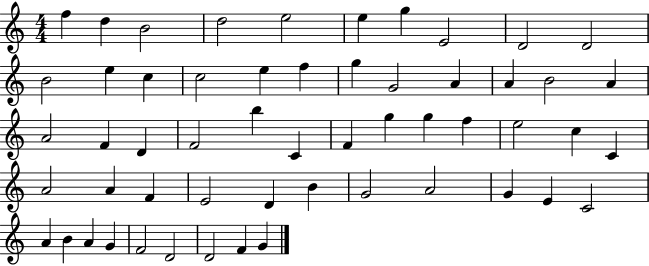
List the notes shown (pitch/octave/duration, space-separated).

F5/q D5/q B4/h D5/h E5/h E5/q G5/q E4/h D4/h D4/h B4/h E5/q C5/q C5/h E5/q F5/q G5/q G4/h A4/q A4/q B4/h A4/q A4/h F4/q D4/q F4/h B5/q C4/q F4/q G5/q G5/q F5/q E5/h C5/q C4/q A4/h A4/q F4/q E4/h D4/q B4/q G4/h A4/h G4/q E4/q C4/h A4/q B4/q A4/q G4/q F4/h D4/h D4/h F4/q G4/q